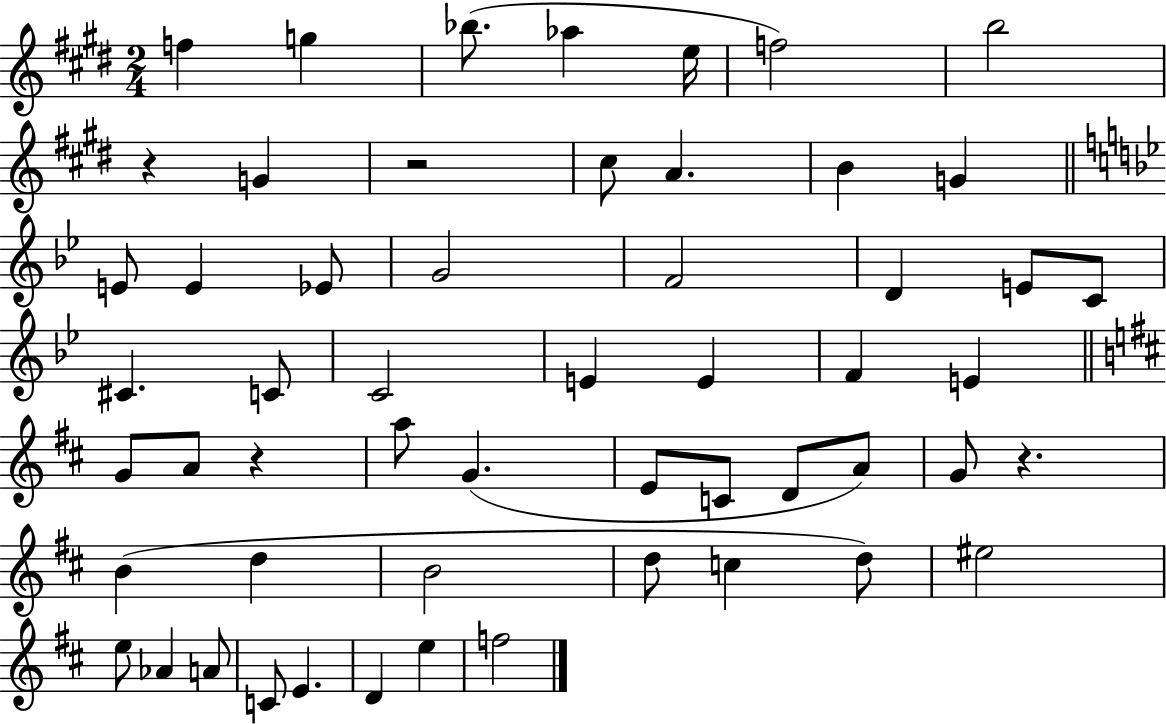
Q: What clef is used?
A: treble